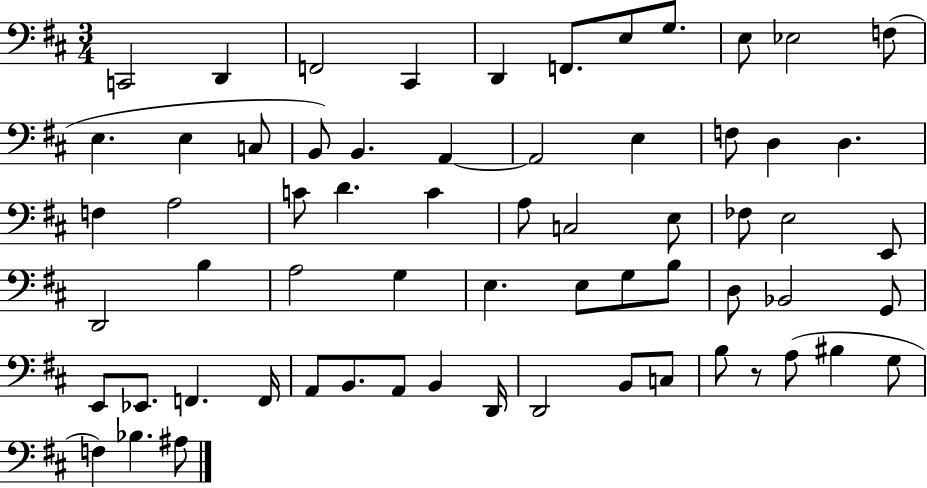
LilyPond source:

{
  \clef bass
  \numericTimeSignature
  \time 3/4
  \key d \major
  c,2 d,4 | f,2 cis,4 | d,4 f,8. e8 g8. | e8 ees2 f8( | \break e4. e4 c8 | b,8) b,4. a,4~ | a,2 e4 | f8 d4 d4. | \break f4 a2 | c'8 d'4. c'4 | a8 c2 e8 | fes8 e2 e,8 | \break d,2 b4 | a2 g4 | e4. e8 g8 b8 | d8 bes,2 g,8 | \break e,8 ees,8. f,4. f,16 | a,8 b,8. a,8 b,4 d,16 | d,2 b,8 c8 | b8 r8 a8( bis4 g8 | \break f4) bes4. ais8 | \bar "|."
}